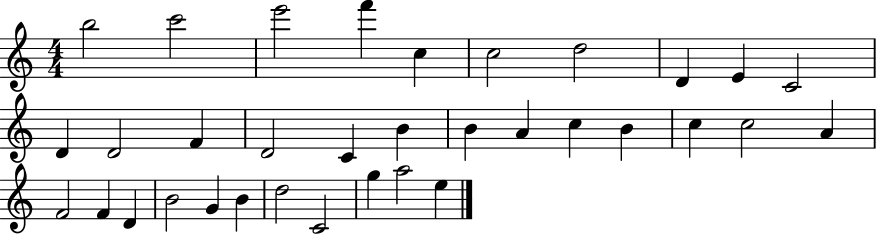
{
  \clef treble
  \numericTimeSignature
  \time 4/4
  \key c \major
  b''2 c'''2 | e'''2 f'''4 c''4 | c''2 d''2 | d'4 e'4 c'2 | \break d'4 d'2 f'4 | d'2 c'4 b'4 | b'4 a'4 c''4 b'4 | c''4 c''2 a'4 | \break f'2 f'4 d'4 | b'2 g'4 b'4 | d''2 c'2 | g''4 a''2 e''4 | \break \bar "|."
}